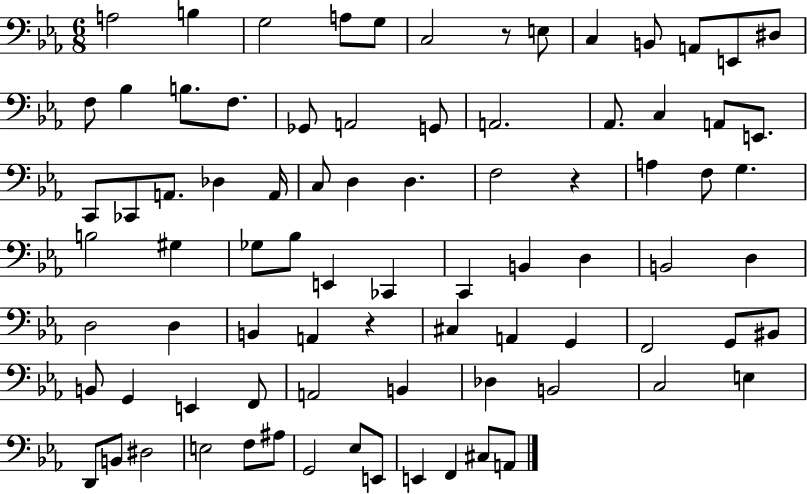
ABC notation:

X:1
T:
M:6/8
L:1/8
K:Eb clef=bass
=A,4 =B,2 | G,4 =A, G, | C,4 z =E, | C,2 =B,, =A,, =E,, ^D, |
F, B,2 =B,3/2 F,3/2 | _G,, =A,,4 =G,, | =A,,6 | A,,3/2 C,2 =A,, =E,,3/2 |
C,, _C,, =A,,3/2 _D,2 =A,,/2 | C, D,2 D,3 | F,4 z2 | =A,2 F, G,3 |
=B,4 ^G,2 | _G, B, =E,,2 _C,,2 | C,,2 =B,,2 D,2 | =B,,4 D,2 |
D,4 D,2 | =B,,2 =A,,2 z2 | ^C,2 =A,,2 G,,2 | F,,4 G,, ^B,, |
=B,, G,,2 =E,,2 F,, | =A,,4 =B,,2 | _D,2 =B,,4 | C,4 =E,2 |
D,, =B,, ^D,4 | =E,4 F, ^A, | G,,4 E, =E,, | =E,,2 F,,2 ^C, =A,, |]